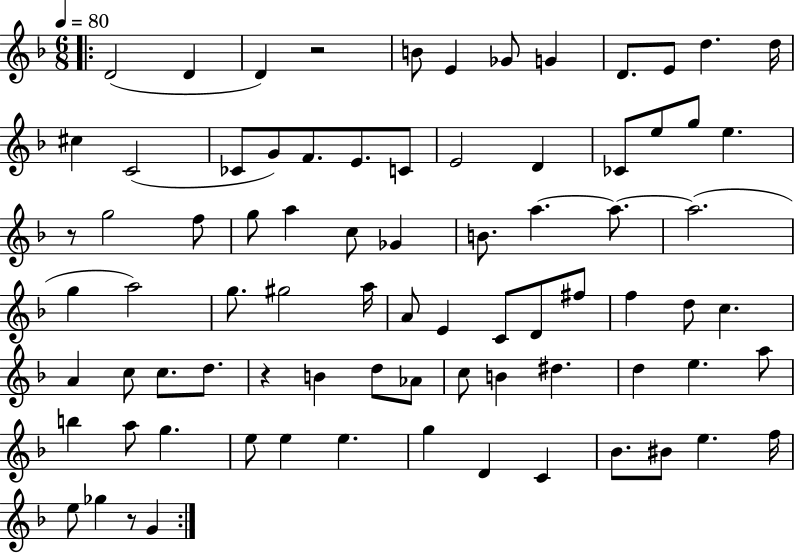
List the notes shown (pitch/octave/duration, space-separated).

D4/h D4/q D4/q R/h B4/e E4/q Gb4/e G4/q D4/e. E4/e D5/q. D5/s C#5/q C4/h Cb4/e G4/e F4/e. E4/e. C4/e E4/h D4/q Cb4/e E5/e G5/e E5/q. R/e G5/h F5/e G5/e A5/q C5/e Gb4/q B4/e. A5/q. A5/e. A5/h. G5/q A5/h G5/e. G#5/h A5/s A4/e E4/q C4/e D4/e F#5/e F5/q D5/e C5/q. A4/q C5/e C5/e. D5/e. R/q B4/q D5/e Ab4/e C5/e B4/q D#5/q. D5/q E5/q. A5/e B5/q A5/e G5/q. E5/e E5/q E5/q. G5/q D4/q C4/q Bb4/e. B#4/e E5/q. F5/s E5/e Gb5/q R/e G4/q